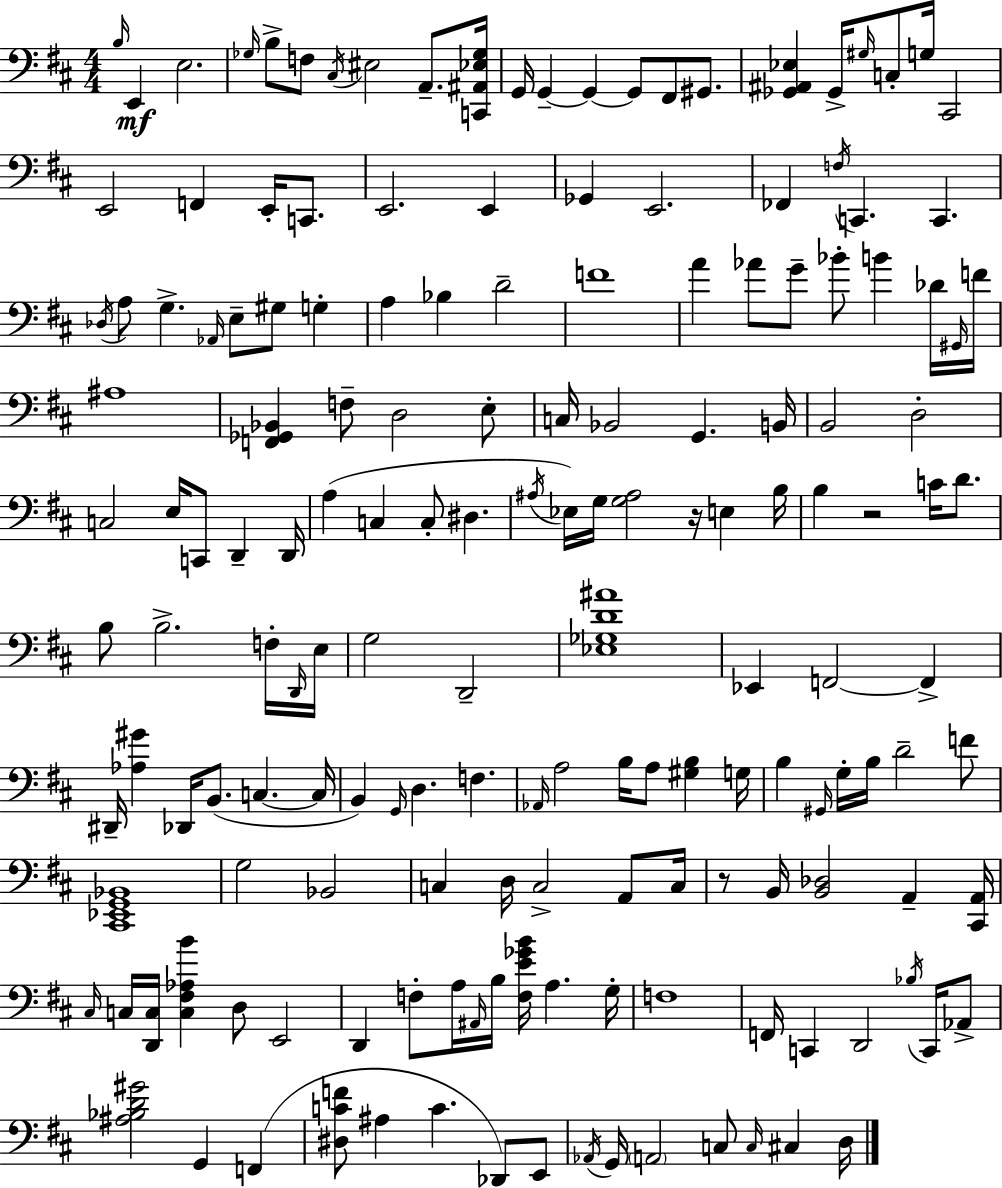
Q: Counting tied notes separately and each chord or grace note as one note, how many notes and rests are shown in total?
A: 166